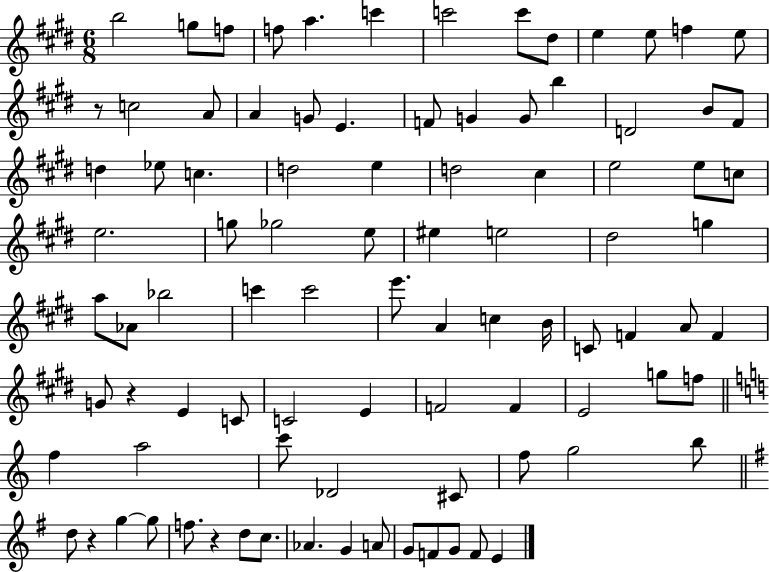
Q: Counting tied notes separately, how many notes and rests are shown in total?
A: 92